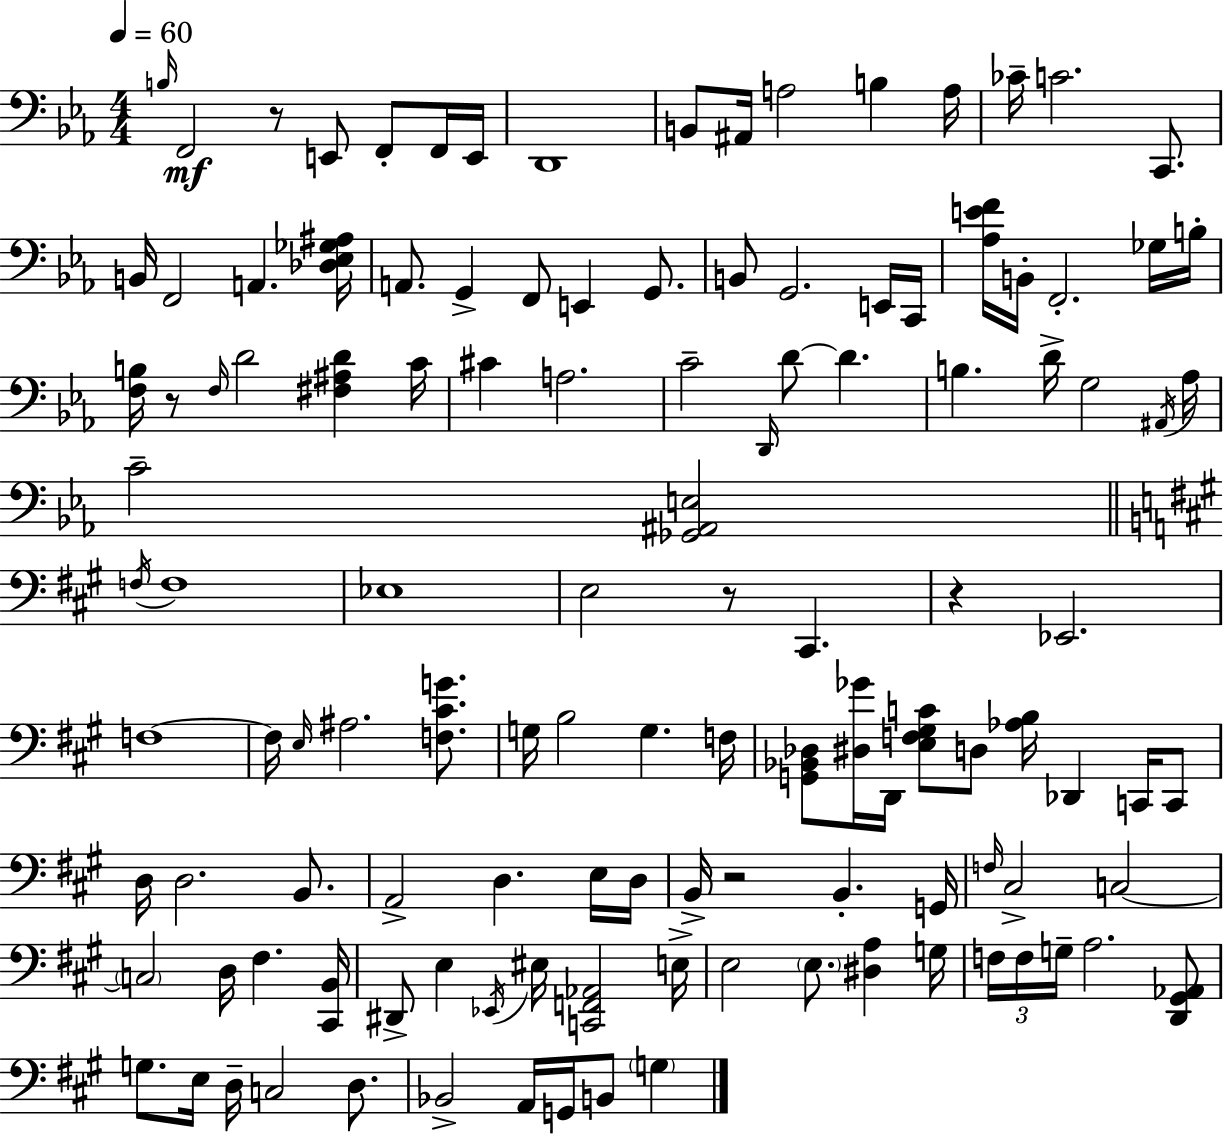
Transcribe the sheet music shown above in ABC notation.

X:1
T:
M:4/4
L:1/8
Q:1/4=60
K:Eb clef=bass
{=B,/2} !mf!F,,4 z =E,, .F,, F,,/2 =E,,/2 | D,,8 | =B,, ^A,,/2 =A,4 =B,2 =A,/2 | !tenuto!_C/2 =C6 =C,,3/2 |
=B,,/2 F,,4 =A,,3 [_D,E,_G,^A,]/2 | =A,,3/2 !accent!G,,2 F,, =E,,2 G,,3/2 | =B,, G,,6 =E,,/2 C,,/2 | [A,=EF]/2 .=B,,/2 .F,,6 _G,/2 .=B,/2 |
[F,=B,]/2 z {F,/2} D4 [^F,^A,D]2 C/2 | ^C2 =A,6 | !tenuto!C4 {D,,/2} D- D3 | =B,3 !accent!D/2 G,4 {/^A,,/2} _A,/2 |
!tenuto!C4 [_G,,^A,,=E,]4 ||
K:A clef=bass
{/=F,/2} =F,8 | _E,8 | E,4 z C,,3 | z2 _E,,6 |
=F,8- | =F,/2 {E,/2} ^A,6 [=F,C=G]3/2 | =G,/2 B,4 =G,3 =F,/2 | [=G,,_B,,_D,] [^D,_G]/2 =D,,/2 [E,=F,^G,=C] =D, [_A,=B,]/2 _D,,2 =C,,/2 =C,, |
D,/2 D,6 B,,3/2 | !accent!A,,4 D,3 E,/2 D,/2 | !accent!B,,/2 z4 .B,,3 =G,,/2 | {=F,/2} !accent!C,4 =C,4- |
=C,4 D,/2 F,3 [^C,,B,,]/2 | !accent!^D,, E,2 {/_E,,/2} ^E,/2 [=C,,=F,,_A,,]4 !accent!=E,/2 | E,4 E,3/2 [^D,A,]2 =G,/2 | (3=F,/2 =F,/2 !tenuto!=G,/2 A,6 [D,,^G,,_A,,] |
=G,3/2 E,/2 !tenuto!D,/2 =C,4 D,3/2 | !accent!_B,,4 A,,/2 =G,,/2 =B,, =G,2 |]